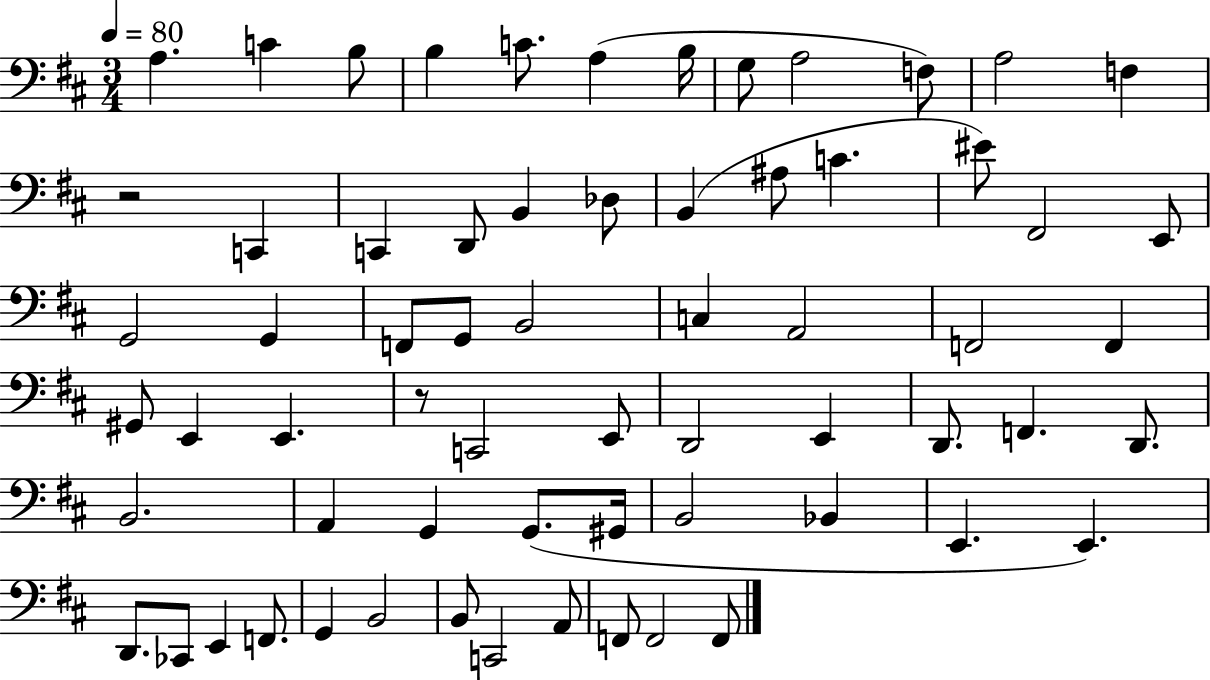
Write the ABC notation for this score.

X:1
T:
M:3/4
L:1/8
Q:1/4=80
K:D clef=bass
A,3 =C2 B, | B,2 =C3/2 (A,2 B,/2 | G, A,4 =F,) | A,4 =F,2 |
z4 =C,,2 | =C,,2 D,, B,,2 _D, | (B,,2 ^A, =C3 | ^E) F,,4 =E,, |
G,,4 G,,2 | =F,, G,, B,,4 | =C,2 A,,4 | =F,,4 =F,,2 |
^G,, E,,2 E,,3 | z =C,,4 E,, | D,,4 E,,2 | D,,3/2 =F,,3 D,,3/2 |
B,,6 | A,,2 G,,2 (G,,3/2 ^G,,/2 | B,,4 _B,,2 | E,,3 E,,3) |
D,,3/2 _C,, E,,2 =F,,3/2 | G,,2 B,,4 | B,, =C,,4 A,, | =F,, =F,,4 =F,, |]